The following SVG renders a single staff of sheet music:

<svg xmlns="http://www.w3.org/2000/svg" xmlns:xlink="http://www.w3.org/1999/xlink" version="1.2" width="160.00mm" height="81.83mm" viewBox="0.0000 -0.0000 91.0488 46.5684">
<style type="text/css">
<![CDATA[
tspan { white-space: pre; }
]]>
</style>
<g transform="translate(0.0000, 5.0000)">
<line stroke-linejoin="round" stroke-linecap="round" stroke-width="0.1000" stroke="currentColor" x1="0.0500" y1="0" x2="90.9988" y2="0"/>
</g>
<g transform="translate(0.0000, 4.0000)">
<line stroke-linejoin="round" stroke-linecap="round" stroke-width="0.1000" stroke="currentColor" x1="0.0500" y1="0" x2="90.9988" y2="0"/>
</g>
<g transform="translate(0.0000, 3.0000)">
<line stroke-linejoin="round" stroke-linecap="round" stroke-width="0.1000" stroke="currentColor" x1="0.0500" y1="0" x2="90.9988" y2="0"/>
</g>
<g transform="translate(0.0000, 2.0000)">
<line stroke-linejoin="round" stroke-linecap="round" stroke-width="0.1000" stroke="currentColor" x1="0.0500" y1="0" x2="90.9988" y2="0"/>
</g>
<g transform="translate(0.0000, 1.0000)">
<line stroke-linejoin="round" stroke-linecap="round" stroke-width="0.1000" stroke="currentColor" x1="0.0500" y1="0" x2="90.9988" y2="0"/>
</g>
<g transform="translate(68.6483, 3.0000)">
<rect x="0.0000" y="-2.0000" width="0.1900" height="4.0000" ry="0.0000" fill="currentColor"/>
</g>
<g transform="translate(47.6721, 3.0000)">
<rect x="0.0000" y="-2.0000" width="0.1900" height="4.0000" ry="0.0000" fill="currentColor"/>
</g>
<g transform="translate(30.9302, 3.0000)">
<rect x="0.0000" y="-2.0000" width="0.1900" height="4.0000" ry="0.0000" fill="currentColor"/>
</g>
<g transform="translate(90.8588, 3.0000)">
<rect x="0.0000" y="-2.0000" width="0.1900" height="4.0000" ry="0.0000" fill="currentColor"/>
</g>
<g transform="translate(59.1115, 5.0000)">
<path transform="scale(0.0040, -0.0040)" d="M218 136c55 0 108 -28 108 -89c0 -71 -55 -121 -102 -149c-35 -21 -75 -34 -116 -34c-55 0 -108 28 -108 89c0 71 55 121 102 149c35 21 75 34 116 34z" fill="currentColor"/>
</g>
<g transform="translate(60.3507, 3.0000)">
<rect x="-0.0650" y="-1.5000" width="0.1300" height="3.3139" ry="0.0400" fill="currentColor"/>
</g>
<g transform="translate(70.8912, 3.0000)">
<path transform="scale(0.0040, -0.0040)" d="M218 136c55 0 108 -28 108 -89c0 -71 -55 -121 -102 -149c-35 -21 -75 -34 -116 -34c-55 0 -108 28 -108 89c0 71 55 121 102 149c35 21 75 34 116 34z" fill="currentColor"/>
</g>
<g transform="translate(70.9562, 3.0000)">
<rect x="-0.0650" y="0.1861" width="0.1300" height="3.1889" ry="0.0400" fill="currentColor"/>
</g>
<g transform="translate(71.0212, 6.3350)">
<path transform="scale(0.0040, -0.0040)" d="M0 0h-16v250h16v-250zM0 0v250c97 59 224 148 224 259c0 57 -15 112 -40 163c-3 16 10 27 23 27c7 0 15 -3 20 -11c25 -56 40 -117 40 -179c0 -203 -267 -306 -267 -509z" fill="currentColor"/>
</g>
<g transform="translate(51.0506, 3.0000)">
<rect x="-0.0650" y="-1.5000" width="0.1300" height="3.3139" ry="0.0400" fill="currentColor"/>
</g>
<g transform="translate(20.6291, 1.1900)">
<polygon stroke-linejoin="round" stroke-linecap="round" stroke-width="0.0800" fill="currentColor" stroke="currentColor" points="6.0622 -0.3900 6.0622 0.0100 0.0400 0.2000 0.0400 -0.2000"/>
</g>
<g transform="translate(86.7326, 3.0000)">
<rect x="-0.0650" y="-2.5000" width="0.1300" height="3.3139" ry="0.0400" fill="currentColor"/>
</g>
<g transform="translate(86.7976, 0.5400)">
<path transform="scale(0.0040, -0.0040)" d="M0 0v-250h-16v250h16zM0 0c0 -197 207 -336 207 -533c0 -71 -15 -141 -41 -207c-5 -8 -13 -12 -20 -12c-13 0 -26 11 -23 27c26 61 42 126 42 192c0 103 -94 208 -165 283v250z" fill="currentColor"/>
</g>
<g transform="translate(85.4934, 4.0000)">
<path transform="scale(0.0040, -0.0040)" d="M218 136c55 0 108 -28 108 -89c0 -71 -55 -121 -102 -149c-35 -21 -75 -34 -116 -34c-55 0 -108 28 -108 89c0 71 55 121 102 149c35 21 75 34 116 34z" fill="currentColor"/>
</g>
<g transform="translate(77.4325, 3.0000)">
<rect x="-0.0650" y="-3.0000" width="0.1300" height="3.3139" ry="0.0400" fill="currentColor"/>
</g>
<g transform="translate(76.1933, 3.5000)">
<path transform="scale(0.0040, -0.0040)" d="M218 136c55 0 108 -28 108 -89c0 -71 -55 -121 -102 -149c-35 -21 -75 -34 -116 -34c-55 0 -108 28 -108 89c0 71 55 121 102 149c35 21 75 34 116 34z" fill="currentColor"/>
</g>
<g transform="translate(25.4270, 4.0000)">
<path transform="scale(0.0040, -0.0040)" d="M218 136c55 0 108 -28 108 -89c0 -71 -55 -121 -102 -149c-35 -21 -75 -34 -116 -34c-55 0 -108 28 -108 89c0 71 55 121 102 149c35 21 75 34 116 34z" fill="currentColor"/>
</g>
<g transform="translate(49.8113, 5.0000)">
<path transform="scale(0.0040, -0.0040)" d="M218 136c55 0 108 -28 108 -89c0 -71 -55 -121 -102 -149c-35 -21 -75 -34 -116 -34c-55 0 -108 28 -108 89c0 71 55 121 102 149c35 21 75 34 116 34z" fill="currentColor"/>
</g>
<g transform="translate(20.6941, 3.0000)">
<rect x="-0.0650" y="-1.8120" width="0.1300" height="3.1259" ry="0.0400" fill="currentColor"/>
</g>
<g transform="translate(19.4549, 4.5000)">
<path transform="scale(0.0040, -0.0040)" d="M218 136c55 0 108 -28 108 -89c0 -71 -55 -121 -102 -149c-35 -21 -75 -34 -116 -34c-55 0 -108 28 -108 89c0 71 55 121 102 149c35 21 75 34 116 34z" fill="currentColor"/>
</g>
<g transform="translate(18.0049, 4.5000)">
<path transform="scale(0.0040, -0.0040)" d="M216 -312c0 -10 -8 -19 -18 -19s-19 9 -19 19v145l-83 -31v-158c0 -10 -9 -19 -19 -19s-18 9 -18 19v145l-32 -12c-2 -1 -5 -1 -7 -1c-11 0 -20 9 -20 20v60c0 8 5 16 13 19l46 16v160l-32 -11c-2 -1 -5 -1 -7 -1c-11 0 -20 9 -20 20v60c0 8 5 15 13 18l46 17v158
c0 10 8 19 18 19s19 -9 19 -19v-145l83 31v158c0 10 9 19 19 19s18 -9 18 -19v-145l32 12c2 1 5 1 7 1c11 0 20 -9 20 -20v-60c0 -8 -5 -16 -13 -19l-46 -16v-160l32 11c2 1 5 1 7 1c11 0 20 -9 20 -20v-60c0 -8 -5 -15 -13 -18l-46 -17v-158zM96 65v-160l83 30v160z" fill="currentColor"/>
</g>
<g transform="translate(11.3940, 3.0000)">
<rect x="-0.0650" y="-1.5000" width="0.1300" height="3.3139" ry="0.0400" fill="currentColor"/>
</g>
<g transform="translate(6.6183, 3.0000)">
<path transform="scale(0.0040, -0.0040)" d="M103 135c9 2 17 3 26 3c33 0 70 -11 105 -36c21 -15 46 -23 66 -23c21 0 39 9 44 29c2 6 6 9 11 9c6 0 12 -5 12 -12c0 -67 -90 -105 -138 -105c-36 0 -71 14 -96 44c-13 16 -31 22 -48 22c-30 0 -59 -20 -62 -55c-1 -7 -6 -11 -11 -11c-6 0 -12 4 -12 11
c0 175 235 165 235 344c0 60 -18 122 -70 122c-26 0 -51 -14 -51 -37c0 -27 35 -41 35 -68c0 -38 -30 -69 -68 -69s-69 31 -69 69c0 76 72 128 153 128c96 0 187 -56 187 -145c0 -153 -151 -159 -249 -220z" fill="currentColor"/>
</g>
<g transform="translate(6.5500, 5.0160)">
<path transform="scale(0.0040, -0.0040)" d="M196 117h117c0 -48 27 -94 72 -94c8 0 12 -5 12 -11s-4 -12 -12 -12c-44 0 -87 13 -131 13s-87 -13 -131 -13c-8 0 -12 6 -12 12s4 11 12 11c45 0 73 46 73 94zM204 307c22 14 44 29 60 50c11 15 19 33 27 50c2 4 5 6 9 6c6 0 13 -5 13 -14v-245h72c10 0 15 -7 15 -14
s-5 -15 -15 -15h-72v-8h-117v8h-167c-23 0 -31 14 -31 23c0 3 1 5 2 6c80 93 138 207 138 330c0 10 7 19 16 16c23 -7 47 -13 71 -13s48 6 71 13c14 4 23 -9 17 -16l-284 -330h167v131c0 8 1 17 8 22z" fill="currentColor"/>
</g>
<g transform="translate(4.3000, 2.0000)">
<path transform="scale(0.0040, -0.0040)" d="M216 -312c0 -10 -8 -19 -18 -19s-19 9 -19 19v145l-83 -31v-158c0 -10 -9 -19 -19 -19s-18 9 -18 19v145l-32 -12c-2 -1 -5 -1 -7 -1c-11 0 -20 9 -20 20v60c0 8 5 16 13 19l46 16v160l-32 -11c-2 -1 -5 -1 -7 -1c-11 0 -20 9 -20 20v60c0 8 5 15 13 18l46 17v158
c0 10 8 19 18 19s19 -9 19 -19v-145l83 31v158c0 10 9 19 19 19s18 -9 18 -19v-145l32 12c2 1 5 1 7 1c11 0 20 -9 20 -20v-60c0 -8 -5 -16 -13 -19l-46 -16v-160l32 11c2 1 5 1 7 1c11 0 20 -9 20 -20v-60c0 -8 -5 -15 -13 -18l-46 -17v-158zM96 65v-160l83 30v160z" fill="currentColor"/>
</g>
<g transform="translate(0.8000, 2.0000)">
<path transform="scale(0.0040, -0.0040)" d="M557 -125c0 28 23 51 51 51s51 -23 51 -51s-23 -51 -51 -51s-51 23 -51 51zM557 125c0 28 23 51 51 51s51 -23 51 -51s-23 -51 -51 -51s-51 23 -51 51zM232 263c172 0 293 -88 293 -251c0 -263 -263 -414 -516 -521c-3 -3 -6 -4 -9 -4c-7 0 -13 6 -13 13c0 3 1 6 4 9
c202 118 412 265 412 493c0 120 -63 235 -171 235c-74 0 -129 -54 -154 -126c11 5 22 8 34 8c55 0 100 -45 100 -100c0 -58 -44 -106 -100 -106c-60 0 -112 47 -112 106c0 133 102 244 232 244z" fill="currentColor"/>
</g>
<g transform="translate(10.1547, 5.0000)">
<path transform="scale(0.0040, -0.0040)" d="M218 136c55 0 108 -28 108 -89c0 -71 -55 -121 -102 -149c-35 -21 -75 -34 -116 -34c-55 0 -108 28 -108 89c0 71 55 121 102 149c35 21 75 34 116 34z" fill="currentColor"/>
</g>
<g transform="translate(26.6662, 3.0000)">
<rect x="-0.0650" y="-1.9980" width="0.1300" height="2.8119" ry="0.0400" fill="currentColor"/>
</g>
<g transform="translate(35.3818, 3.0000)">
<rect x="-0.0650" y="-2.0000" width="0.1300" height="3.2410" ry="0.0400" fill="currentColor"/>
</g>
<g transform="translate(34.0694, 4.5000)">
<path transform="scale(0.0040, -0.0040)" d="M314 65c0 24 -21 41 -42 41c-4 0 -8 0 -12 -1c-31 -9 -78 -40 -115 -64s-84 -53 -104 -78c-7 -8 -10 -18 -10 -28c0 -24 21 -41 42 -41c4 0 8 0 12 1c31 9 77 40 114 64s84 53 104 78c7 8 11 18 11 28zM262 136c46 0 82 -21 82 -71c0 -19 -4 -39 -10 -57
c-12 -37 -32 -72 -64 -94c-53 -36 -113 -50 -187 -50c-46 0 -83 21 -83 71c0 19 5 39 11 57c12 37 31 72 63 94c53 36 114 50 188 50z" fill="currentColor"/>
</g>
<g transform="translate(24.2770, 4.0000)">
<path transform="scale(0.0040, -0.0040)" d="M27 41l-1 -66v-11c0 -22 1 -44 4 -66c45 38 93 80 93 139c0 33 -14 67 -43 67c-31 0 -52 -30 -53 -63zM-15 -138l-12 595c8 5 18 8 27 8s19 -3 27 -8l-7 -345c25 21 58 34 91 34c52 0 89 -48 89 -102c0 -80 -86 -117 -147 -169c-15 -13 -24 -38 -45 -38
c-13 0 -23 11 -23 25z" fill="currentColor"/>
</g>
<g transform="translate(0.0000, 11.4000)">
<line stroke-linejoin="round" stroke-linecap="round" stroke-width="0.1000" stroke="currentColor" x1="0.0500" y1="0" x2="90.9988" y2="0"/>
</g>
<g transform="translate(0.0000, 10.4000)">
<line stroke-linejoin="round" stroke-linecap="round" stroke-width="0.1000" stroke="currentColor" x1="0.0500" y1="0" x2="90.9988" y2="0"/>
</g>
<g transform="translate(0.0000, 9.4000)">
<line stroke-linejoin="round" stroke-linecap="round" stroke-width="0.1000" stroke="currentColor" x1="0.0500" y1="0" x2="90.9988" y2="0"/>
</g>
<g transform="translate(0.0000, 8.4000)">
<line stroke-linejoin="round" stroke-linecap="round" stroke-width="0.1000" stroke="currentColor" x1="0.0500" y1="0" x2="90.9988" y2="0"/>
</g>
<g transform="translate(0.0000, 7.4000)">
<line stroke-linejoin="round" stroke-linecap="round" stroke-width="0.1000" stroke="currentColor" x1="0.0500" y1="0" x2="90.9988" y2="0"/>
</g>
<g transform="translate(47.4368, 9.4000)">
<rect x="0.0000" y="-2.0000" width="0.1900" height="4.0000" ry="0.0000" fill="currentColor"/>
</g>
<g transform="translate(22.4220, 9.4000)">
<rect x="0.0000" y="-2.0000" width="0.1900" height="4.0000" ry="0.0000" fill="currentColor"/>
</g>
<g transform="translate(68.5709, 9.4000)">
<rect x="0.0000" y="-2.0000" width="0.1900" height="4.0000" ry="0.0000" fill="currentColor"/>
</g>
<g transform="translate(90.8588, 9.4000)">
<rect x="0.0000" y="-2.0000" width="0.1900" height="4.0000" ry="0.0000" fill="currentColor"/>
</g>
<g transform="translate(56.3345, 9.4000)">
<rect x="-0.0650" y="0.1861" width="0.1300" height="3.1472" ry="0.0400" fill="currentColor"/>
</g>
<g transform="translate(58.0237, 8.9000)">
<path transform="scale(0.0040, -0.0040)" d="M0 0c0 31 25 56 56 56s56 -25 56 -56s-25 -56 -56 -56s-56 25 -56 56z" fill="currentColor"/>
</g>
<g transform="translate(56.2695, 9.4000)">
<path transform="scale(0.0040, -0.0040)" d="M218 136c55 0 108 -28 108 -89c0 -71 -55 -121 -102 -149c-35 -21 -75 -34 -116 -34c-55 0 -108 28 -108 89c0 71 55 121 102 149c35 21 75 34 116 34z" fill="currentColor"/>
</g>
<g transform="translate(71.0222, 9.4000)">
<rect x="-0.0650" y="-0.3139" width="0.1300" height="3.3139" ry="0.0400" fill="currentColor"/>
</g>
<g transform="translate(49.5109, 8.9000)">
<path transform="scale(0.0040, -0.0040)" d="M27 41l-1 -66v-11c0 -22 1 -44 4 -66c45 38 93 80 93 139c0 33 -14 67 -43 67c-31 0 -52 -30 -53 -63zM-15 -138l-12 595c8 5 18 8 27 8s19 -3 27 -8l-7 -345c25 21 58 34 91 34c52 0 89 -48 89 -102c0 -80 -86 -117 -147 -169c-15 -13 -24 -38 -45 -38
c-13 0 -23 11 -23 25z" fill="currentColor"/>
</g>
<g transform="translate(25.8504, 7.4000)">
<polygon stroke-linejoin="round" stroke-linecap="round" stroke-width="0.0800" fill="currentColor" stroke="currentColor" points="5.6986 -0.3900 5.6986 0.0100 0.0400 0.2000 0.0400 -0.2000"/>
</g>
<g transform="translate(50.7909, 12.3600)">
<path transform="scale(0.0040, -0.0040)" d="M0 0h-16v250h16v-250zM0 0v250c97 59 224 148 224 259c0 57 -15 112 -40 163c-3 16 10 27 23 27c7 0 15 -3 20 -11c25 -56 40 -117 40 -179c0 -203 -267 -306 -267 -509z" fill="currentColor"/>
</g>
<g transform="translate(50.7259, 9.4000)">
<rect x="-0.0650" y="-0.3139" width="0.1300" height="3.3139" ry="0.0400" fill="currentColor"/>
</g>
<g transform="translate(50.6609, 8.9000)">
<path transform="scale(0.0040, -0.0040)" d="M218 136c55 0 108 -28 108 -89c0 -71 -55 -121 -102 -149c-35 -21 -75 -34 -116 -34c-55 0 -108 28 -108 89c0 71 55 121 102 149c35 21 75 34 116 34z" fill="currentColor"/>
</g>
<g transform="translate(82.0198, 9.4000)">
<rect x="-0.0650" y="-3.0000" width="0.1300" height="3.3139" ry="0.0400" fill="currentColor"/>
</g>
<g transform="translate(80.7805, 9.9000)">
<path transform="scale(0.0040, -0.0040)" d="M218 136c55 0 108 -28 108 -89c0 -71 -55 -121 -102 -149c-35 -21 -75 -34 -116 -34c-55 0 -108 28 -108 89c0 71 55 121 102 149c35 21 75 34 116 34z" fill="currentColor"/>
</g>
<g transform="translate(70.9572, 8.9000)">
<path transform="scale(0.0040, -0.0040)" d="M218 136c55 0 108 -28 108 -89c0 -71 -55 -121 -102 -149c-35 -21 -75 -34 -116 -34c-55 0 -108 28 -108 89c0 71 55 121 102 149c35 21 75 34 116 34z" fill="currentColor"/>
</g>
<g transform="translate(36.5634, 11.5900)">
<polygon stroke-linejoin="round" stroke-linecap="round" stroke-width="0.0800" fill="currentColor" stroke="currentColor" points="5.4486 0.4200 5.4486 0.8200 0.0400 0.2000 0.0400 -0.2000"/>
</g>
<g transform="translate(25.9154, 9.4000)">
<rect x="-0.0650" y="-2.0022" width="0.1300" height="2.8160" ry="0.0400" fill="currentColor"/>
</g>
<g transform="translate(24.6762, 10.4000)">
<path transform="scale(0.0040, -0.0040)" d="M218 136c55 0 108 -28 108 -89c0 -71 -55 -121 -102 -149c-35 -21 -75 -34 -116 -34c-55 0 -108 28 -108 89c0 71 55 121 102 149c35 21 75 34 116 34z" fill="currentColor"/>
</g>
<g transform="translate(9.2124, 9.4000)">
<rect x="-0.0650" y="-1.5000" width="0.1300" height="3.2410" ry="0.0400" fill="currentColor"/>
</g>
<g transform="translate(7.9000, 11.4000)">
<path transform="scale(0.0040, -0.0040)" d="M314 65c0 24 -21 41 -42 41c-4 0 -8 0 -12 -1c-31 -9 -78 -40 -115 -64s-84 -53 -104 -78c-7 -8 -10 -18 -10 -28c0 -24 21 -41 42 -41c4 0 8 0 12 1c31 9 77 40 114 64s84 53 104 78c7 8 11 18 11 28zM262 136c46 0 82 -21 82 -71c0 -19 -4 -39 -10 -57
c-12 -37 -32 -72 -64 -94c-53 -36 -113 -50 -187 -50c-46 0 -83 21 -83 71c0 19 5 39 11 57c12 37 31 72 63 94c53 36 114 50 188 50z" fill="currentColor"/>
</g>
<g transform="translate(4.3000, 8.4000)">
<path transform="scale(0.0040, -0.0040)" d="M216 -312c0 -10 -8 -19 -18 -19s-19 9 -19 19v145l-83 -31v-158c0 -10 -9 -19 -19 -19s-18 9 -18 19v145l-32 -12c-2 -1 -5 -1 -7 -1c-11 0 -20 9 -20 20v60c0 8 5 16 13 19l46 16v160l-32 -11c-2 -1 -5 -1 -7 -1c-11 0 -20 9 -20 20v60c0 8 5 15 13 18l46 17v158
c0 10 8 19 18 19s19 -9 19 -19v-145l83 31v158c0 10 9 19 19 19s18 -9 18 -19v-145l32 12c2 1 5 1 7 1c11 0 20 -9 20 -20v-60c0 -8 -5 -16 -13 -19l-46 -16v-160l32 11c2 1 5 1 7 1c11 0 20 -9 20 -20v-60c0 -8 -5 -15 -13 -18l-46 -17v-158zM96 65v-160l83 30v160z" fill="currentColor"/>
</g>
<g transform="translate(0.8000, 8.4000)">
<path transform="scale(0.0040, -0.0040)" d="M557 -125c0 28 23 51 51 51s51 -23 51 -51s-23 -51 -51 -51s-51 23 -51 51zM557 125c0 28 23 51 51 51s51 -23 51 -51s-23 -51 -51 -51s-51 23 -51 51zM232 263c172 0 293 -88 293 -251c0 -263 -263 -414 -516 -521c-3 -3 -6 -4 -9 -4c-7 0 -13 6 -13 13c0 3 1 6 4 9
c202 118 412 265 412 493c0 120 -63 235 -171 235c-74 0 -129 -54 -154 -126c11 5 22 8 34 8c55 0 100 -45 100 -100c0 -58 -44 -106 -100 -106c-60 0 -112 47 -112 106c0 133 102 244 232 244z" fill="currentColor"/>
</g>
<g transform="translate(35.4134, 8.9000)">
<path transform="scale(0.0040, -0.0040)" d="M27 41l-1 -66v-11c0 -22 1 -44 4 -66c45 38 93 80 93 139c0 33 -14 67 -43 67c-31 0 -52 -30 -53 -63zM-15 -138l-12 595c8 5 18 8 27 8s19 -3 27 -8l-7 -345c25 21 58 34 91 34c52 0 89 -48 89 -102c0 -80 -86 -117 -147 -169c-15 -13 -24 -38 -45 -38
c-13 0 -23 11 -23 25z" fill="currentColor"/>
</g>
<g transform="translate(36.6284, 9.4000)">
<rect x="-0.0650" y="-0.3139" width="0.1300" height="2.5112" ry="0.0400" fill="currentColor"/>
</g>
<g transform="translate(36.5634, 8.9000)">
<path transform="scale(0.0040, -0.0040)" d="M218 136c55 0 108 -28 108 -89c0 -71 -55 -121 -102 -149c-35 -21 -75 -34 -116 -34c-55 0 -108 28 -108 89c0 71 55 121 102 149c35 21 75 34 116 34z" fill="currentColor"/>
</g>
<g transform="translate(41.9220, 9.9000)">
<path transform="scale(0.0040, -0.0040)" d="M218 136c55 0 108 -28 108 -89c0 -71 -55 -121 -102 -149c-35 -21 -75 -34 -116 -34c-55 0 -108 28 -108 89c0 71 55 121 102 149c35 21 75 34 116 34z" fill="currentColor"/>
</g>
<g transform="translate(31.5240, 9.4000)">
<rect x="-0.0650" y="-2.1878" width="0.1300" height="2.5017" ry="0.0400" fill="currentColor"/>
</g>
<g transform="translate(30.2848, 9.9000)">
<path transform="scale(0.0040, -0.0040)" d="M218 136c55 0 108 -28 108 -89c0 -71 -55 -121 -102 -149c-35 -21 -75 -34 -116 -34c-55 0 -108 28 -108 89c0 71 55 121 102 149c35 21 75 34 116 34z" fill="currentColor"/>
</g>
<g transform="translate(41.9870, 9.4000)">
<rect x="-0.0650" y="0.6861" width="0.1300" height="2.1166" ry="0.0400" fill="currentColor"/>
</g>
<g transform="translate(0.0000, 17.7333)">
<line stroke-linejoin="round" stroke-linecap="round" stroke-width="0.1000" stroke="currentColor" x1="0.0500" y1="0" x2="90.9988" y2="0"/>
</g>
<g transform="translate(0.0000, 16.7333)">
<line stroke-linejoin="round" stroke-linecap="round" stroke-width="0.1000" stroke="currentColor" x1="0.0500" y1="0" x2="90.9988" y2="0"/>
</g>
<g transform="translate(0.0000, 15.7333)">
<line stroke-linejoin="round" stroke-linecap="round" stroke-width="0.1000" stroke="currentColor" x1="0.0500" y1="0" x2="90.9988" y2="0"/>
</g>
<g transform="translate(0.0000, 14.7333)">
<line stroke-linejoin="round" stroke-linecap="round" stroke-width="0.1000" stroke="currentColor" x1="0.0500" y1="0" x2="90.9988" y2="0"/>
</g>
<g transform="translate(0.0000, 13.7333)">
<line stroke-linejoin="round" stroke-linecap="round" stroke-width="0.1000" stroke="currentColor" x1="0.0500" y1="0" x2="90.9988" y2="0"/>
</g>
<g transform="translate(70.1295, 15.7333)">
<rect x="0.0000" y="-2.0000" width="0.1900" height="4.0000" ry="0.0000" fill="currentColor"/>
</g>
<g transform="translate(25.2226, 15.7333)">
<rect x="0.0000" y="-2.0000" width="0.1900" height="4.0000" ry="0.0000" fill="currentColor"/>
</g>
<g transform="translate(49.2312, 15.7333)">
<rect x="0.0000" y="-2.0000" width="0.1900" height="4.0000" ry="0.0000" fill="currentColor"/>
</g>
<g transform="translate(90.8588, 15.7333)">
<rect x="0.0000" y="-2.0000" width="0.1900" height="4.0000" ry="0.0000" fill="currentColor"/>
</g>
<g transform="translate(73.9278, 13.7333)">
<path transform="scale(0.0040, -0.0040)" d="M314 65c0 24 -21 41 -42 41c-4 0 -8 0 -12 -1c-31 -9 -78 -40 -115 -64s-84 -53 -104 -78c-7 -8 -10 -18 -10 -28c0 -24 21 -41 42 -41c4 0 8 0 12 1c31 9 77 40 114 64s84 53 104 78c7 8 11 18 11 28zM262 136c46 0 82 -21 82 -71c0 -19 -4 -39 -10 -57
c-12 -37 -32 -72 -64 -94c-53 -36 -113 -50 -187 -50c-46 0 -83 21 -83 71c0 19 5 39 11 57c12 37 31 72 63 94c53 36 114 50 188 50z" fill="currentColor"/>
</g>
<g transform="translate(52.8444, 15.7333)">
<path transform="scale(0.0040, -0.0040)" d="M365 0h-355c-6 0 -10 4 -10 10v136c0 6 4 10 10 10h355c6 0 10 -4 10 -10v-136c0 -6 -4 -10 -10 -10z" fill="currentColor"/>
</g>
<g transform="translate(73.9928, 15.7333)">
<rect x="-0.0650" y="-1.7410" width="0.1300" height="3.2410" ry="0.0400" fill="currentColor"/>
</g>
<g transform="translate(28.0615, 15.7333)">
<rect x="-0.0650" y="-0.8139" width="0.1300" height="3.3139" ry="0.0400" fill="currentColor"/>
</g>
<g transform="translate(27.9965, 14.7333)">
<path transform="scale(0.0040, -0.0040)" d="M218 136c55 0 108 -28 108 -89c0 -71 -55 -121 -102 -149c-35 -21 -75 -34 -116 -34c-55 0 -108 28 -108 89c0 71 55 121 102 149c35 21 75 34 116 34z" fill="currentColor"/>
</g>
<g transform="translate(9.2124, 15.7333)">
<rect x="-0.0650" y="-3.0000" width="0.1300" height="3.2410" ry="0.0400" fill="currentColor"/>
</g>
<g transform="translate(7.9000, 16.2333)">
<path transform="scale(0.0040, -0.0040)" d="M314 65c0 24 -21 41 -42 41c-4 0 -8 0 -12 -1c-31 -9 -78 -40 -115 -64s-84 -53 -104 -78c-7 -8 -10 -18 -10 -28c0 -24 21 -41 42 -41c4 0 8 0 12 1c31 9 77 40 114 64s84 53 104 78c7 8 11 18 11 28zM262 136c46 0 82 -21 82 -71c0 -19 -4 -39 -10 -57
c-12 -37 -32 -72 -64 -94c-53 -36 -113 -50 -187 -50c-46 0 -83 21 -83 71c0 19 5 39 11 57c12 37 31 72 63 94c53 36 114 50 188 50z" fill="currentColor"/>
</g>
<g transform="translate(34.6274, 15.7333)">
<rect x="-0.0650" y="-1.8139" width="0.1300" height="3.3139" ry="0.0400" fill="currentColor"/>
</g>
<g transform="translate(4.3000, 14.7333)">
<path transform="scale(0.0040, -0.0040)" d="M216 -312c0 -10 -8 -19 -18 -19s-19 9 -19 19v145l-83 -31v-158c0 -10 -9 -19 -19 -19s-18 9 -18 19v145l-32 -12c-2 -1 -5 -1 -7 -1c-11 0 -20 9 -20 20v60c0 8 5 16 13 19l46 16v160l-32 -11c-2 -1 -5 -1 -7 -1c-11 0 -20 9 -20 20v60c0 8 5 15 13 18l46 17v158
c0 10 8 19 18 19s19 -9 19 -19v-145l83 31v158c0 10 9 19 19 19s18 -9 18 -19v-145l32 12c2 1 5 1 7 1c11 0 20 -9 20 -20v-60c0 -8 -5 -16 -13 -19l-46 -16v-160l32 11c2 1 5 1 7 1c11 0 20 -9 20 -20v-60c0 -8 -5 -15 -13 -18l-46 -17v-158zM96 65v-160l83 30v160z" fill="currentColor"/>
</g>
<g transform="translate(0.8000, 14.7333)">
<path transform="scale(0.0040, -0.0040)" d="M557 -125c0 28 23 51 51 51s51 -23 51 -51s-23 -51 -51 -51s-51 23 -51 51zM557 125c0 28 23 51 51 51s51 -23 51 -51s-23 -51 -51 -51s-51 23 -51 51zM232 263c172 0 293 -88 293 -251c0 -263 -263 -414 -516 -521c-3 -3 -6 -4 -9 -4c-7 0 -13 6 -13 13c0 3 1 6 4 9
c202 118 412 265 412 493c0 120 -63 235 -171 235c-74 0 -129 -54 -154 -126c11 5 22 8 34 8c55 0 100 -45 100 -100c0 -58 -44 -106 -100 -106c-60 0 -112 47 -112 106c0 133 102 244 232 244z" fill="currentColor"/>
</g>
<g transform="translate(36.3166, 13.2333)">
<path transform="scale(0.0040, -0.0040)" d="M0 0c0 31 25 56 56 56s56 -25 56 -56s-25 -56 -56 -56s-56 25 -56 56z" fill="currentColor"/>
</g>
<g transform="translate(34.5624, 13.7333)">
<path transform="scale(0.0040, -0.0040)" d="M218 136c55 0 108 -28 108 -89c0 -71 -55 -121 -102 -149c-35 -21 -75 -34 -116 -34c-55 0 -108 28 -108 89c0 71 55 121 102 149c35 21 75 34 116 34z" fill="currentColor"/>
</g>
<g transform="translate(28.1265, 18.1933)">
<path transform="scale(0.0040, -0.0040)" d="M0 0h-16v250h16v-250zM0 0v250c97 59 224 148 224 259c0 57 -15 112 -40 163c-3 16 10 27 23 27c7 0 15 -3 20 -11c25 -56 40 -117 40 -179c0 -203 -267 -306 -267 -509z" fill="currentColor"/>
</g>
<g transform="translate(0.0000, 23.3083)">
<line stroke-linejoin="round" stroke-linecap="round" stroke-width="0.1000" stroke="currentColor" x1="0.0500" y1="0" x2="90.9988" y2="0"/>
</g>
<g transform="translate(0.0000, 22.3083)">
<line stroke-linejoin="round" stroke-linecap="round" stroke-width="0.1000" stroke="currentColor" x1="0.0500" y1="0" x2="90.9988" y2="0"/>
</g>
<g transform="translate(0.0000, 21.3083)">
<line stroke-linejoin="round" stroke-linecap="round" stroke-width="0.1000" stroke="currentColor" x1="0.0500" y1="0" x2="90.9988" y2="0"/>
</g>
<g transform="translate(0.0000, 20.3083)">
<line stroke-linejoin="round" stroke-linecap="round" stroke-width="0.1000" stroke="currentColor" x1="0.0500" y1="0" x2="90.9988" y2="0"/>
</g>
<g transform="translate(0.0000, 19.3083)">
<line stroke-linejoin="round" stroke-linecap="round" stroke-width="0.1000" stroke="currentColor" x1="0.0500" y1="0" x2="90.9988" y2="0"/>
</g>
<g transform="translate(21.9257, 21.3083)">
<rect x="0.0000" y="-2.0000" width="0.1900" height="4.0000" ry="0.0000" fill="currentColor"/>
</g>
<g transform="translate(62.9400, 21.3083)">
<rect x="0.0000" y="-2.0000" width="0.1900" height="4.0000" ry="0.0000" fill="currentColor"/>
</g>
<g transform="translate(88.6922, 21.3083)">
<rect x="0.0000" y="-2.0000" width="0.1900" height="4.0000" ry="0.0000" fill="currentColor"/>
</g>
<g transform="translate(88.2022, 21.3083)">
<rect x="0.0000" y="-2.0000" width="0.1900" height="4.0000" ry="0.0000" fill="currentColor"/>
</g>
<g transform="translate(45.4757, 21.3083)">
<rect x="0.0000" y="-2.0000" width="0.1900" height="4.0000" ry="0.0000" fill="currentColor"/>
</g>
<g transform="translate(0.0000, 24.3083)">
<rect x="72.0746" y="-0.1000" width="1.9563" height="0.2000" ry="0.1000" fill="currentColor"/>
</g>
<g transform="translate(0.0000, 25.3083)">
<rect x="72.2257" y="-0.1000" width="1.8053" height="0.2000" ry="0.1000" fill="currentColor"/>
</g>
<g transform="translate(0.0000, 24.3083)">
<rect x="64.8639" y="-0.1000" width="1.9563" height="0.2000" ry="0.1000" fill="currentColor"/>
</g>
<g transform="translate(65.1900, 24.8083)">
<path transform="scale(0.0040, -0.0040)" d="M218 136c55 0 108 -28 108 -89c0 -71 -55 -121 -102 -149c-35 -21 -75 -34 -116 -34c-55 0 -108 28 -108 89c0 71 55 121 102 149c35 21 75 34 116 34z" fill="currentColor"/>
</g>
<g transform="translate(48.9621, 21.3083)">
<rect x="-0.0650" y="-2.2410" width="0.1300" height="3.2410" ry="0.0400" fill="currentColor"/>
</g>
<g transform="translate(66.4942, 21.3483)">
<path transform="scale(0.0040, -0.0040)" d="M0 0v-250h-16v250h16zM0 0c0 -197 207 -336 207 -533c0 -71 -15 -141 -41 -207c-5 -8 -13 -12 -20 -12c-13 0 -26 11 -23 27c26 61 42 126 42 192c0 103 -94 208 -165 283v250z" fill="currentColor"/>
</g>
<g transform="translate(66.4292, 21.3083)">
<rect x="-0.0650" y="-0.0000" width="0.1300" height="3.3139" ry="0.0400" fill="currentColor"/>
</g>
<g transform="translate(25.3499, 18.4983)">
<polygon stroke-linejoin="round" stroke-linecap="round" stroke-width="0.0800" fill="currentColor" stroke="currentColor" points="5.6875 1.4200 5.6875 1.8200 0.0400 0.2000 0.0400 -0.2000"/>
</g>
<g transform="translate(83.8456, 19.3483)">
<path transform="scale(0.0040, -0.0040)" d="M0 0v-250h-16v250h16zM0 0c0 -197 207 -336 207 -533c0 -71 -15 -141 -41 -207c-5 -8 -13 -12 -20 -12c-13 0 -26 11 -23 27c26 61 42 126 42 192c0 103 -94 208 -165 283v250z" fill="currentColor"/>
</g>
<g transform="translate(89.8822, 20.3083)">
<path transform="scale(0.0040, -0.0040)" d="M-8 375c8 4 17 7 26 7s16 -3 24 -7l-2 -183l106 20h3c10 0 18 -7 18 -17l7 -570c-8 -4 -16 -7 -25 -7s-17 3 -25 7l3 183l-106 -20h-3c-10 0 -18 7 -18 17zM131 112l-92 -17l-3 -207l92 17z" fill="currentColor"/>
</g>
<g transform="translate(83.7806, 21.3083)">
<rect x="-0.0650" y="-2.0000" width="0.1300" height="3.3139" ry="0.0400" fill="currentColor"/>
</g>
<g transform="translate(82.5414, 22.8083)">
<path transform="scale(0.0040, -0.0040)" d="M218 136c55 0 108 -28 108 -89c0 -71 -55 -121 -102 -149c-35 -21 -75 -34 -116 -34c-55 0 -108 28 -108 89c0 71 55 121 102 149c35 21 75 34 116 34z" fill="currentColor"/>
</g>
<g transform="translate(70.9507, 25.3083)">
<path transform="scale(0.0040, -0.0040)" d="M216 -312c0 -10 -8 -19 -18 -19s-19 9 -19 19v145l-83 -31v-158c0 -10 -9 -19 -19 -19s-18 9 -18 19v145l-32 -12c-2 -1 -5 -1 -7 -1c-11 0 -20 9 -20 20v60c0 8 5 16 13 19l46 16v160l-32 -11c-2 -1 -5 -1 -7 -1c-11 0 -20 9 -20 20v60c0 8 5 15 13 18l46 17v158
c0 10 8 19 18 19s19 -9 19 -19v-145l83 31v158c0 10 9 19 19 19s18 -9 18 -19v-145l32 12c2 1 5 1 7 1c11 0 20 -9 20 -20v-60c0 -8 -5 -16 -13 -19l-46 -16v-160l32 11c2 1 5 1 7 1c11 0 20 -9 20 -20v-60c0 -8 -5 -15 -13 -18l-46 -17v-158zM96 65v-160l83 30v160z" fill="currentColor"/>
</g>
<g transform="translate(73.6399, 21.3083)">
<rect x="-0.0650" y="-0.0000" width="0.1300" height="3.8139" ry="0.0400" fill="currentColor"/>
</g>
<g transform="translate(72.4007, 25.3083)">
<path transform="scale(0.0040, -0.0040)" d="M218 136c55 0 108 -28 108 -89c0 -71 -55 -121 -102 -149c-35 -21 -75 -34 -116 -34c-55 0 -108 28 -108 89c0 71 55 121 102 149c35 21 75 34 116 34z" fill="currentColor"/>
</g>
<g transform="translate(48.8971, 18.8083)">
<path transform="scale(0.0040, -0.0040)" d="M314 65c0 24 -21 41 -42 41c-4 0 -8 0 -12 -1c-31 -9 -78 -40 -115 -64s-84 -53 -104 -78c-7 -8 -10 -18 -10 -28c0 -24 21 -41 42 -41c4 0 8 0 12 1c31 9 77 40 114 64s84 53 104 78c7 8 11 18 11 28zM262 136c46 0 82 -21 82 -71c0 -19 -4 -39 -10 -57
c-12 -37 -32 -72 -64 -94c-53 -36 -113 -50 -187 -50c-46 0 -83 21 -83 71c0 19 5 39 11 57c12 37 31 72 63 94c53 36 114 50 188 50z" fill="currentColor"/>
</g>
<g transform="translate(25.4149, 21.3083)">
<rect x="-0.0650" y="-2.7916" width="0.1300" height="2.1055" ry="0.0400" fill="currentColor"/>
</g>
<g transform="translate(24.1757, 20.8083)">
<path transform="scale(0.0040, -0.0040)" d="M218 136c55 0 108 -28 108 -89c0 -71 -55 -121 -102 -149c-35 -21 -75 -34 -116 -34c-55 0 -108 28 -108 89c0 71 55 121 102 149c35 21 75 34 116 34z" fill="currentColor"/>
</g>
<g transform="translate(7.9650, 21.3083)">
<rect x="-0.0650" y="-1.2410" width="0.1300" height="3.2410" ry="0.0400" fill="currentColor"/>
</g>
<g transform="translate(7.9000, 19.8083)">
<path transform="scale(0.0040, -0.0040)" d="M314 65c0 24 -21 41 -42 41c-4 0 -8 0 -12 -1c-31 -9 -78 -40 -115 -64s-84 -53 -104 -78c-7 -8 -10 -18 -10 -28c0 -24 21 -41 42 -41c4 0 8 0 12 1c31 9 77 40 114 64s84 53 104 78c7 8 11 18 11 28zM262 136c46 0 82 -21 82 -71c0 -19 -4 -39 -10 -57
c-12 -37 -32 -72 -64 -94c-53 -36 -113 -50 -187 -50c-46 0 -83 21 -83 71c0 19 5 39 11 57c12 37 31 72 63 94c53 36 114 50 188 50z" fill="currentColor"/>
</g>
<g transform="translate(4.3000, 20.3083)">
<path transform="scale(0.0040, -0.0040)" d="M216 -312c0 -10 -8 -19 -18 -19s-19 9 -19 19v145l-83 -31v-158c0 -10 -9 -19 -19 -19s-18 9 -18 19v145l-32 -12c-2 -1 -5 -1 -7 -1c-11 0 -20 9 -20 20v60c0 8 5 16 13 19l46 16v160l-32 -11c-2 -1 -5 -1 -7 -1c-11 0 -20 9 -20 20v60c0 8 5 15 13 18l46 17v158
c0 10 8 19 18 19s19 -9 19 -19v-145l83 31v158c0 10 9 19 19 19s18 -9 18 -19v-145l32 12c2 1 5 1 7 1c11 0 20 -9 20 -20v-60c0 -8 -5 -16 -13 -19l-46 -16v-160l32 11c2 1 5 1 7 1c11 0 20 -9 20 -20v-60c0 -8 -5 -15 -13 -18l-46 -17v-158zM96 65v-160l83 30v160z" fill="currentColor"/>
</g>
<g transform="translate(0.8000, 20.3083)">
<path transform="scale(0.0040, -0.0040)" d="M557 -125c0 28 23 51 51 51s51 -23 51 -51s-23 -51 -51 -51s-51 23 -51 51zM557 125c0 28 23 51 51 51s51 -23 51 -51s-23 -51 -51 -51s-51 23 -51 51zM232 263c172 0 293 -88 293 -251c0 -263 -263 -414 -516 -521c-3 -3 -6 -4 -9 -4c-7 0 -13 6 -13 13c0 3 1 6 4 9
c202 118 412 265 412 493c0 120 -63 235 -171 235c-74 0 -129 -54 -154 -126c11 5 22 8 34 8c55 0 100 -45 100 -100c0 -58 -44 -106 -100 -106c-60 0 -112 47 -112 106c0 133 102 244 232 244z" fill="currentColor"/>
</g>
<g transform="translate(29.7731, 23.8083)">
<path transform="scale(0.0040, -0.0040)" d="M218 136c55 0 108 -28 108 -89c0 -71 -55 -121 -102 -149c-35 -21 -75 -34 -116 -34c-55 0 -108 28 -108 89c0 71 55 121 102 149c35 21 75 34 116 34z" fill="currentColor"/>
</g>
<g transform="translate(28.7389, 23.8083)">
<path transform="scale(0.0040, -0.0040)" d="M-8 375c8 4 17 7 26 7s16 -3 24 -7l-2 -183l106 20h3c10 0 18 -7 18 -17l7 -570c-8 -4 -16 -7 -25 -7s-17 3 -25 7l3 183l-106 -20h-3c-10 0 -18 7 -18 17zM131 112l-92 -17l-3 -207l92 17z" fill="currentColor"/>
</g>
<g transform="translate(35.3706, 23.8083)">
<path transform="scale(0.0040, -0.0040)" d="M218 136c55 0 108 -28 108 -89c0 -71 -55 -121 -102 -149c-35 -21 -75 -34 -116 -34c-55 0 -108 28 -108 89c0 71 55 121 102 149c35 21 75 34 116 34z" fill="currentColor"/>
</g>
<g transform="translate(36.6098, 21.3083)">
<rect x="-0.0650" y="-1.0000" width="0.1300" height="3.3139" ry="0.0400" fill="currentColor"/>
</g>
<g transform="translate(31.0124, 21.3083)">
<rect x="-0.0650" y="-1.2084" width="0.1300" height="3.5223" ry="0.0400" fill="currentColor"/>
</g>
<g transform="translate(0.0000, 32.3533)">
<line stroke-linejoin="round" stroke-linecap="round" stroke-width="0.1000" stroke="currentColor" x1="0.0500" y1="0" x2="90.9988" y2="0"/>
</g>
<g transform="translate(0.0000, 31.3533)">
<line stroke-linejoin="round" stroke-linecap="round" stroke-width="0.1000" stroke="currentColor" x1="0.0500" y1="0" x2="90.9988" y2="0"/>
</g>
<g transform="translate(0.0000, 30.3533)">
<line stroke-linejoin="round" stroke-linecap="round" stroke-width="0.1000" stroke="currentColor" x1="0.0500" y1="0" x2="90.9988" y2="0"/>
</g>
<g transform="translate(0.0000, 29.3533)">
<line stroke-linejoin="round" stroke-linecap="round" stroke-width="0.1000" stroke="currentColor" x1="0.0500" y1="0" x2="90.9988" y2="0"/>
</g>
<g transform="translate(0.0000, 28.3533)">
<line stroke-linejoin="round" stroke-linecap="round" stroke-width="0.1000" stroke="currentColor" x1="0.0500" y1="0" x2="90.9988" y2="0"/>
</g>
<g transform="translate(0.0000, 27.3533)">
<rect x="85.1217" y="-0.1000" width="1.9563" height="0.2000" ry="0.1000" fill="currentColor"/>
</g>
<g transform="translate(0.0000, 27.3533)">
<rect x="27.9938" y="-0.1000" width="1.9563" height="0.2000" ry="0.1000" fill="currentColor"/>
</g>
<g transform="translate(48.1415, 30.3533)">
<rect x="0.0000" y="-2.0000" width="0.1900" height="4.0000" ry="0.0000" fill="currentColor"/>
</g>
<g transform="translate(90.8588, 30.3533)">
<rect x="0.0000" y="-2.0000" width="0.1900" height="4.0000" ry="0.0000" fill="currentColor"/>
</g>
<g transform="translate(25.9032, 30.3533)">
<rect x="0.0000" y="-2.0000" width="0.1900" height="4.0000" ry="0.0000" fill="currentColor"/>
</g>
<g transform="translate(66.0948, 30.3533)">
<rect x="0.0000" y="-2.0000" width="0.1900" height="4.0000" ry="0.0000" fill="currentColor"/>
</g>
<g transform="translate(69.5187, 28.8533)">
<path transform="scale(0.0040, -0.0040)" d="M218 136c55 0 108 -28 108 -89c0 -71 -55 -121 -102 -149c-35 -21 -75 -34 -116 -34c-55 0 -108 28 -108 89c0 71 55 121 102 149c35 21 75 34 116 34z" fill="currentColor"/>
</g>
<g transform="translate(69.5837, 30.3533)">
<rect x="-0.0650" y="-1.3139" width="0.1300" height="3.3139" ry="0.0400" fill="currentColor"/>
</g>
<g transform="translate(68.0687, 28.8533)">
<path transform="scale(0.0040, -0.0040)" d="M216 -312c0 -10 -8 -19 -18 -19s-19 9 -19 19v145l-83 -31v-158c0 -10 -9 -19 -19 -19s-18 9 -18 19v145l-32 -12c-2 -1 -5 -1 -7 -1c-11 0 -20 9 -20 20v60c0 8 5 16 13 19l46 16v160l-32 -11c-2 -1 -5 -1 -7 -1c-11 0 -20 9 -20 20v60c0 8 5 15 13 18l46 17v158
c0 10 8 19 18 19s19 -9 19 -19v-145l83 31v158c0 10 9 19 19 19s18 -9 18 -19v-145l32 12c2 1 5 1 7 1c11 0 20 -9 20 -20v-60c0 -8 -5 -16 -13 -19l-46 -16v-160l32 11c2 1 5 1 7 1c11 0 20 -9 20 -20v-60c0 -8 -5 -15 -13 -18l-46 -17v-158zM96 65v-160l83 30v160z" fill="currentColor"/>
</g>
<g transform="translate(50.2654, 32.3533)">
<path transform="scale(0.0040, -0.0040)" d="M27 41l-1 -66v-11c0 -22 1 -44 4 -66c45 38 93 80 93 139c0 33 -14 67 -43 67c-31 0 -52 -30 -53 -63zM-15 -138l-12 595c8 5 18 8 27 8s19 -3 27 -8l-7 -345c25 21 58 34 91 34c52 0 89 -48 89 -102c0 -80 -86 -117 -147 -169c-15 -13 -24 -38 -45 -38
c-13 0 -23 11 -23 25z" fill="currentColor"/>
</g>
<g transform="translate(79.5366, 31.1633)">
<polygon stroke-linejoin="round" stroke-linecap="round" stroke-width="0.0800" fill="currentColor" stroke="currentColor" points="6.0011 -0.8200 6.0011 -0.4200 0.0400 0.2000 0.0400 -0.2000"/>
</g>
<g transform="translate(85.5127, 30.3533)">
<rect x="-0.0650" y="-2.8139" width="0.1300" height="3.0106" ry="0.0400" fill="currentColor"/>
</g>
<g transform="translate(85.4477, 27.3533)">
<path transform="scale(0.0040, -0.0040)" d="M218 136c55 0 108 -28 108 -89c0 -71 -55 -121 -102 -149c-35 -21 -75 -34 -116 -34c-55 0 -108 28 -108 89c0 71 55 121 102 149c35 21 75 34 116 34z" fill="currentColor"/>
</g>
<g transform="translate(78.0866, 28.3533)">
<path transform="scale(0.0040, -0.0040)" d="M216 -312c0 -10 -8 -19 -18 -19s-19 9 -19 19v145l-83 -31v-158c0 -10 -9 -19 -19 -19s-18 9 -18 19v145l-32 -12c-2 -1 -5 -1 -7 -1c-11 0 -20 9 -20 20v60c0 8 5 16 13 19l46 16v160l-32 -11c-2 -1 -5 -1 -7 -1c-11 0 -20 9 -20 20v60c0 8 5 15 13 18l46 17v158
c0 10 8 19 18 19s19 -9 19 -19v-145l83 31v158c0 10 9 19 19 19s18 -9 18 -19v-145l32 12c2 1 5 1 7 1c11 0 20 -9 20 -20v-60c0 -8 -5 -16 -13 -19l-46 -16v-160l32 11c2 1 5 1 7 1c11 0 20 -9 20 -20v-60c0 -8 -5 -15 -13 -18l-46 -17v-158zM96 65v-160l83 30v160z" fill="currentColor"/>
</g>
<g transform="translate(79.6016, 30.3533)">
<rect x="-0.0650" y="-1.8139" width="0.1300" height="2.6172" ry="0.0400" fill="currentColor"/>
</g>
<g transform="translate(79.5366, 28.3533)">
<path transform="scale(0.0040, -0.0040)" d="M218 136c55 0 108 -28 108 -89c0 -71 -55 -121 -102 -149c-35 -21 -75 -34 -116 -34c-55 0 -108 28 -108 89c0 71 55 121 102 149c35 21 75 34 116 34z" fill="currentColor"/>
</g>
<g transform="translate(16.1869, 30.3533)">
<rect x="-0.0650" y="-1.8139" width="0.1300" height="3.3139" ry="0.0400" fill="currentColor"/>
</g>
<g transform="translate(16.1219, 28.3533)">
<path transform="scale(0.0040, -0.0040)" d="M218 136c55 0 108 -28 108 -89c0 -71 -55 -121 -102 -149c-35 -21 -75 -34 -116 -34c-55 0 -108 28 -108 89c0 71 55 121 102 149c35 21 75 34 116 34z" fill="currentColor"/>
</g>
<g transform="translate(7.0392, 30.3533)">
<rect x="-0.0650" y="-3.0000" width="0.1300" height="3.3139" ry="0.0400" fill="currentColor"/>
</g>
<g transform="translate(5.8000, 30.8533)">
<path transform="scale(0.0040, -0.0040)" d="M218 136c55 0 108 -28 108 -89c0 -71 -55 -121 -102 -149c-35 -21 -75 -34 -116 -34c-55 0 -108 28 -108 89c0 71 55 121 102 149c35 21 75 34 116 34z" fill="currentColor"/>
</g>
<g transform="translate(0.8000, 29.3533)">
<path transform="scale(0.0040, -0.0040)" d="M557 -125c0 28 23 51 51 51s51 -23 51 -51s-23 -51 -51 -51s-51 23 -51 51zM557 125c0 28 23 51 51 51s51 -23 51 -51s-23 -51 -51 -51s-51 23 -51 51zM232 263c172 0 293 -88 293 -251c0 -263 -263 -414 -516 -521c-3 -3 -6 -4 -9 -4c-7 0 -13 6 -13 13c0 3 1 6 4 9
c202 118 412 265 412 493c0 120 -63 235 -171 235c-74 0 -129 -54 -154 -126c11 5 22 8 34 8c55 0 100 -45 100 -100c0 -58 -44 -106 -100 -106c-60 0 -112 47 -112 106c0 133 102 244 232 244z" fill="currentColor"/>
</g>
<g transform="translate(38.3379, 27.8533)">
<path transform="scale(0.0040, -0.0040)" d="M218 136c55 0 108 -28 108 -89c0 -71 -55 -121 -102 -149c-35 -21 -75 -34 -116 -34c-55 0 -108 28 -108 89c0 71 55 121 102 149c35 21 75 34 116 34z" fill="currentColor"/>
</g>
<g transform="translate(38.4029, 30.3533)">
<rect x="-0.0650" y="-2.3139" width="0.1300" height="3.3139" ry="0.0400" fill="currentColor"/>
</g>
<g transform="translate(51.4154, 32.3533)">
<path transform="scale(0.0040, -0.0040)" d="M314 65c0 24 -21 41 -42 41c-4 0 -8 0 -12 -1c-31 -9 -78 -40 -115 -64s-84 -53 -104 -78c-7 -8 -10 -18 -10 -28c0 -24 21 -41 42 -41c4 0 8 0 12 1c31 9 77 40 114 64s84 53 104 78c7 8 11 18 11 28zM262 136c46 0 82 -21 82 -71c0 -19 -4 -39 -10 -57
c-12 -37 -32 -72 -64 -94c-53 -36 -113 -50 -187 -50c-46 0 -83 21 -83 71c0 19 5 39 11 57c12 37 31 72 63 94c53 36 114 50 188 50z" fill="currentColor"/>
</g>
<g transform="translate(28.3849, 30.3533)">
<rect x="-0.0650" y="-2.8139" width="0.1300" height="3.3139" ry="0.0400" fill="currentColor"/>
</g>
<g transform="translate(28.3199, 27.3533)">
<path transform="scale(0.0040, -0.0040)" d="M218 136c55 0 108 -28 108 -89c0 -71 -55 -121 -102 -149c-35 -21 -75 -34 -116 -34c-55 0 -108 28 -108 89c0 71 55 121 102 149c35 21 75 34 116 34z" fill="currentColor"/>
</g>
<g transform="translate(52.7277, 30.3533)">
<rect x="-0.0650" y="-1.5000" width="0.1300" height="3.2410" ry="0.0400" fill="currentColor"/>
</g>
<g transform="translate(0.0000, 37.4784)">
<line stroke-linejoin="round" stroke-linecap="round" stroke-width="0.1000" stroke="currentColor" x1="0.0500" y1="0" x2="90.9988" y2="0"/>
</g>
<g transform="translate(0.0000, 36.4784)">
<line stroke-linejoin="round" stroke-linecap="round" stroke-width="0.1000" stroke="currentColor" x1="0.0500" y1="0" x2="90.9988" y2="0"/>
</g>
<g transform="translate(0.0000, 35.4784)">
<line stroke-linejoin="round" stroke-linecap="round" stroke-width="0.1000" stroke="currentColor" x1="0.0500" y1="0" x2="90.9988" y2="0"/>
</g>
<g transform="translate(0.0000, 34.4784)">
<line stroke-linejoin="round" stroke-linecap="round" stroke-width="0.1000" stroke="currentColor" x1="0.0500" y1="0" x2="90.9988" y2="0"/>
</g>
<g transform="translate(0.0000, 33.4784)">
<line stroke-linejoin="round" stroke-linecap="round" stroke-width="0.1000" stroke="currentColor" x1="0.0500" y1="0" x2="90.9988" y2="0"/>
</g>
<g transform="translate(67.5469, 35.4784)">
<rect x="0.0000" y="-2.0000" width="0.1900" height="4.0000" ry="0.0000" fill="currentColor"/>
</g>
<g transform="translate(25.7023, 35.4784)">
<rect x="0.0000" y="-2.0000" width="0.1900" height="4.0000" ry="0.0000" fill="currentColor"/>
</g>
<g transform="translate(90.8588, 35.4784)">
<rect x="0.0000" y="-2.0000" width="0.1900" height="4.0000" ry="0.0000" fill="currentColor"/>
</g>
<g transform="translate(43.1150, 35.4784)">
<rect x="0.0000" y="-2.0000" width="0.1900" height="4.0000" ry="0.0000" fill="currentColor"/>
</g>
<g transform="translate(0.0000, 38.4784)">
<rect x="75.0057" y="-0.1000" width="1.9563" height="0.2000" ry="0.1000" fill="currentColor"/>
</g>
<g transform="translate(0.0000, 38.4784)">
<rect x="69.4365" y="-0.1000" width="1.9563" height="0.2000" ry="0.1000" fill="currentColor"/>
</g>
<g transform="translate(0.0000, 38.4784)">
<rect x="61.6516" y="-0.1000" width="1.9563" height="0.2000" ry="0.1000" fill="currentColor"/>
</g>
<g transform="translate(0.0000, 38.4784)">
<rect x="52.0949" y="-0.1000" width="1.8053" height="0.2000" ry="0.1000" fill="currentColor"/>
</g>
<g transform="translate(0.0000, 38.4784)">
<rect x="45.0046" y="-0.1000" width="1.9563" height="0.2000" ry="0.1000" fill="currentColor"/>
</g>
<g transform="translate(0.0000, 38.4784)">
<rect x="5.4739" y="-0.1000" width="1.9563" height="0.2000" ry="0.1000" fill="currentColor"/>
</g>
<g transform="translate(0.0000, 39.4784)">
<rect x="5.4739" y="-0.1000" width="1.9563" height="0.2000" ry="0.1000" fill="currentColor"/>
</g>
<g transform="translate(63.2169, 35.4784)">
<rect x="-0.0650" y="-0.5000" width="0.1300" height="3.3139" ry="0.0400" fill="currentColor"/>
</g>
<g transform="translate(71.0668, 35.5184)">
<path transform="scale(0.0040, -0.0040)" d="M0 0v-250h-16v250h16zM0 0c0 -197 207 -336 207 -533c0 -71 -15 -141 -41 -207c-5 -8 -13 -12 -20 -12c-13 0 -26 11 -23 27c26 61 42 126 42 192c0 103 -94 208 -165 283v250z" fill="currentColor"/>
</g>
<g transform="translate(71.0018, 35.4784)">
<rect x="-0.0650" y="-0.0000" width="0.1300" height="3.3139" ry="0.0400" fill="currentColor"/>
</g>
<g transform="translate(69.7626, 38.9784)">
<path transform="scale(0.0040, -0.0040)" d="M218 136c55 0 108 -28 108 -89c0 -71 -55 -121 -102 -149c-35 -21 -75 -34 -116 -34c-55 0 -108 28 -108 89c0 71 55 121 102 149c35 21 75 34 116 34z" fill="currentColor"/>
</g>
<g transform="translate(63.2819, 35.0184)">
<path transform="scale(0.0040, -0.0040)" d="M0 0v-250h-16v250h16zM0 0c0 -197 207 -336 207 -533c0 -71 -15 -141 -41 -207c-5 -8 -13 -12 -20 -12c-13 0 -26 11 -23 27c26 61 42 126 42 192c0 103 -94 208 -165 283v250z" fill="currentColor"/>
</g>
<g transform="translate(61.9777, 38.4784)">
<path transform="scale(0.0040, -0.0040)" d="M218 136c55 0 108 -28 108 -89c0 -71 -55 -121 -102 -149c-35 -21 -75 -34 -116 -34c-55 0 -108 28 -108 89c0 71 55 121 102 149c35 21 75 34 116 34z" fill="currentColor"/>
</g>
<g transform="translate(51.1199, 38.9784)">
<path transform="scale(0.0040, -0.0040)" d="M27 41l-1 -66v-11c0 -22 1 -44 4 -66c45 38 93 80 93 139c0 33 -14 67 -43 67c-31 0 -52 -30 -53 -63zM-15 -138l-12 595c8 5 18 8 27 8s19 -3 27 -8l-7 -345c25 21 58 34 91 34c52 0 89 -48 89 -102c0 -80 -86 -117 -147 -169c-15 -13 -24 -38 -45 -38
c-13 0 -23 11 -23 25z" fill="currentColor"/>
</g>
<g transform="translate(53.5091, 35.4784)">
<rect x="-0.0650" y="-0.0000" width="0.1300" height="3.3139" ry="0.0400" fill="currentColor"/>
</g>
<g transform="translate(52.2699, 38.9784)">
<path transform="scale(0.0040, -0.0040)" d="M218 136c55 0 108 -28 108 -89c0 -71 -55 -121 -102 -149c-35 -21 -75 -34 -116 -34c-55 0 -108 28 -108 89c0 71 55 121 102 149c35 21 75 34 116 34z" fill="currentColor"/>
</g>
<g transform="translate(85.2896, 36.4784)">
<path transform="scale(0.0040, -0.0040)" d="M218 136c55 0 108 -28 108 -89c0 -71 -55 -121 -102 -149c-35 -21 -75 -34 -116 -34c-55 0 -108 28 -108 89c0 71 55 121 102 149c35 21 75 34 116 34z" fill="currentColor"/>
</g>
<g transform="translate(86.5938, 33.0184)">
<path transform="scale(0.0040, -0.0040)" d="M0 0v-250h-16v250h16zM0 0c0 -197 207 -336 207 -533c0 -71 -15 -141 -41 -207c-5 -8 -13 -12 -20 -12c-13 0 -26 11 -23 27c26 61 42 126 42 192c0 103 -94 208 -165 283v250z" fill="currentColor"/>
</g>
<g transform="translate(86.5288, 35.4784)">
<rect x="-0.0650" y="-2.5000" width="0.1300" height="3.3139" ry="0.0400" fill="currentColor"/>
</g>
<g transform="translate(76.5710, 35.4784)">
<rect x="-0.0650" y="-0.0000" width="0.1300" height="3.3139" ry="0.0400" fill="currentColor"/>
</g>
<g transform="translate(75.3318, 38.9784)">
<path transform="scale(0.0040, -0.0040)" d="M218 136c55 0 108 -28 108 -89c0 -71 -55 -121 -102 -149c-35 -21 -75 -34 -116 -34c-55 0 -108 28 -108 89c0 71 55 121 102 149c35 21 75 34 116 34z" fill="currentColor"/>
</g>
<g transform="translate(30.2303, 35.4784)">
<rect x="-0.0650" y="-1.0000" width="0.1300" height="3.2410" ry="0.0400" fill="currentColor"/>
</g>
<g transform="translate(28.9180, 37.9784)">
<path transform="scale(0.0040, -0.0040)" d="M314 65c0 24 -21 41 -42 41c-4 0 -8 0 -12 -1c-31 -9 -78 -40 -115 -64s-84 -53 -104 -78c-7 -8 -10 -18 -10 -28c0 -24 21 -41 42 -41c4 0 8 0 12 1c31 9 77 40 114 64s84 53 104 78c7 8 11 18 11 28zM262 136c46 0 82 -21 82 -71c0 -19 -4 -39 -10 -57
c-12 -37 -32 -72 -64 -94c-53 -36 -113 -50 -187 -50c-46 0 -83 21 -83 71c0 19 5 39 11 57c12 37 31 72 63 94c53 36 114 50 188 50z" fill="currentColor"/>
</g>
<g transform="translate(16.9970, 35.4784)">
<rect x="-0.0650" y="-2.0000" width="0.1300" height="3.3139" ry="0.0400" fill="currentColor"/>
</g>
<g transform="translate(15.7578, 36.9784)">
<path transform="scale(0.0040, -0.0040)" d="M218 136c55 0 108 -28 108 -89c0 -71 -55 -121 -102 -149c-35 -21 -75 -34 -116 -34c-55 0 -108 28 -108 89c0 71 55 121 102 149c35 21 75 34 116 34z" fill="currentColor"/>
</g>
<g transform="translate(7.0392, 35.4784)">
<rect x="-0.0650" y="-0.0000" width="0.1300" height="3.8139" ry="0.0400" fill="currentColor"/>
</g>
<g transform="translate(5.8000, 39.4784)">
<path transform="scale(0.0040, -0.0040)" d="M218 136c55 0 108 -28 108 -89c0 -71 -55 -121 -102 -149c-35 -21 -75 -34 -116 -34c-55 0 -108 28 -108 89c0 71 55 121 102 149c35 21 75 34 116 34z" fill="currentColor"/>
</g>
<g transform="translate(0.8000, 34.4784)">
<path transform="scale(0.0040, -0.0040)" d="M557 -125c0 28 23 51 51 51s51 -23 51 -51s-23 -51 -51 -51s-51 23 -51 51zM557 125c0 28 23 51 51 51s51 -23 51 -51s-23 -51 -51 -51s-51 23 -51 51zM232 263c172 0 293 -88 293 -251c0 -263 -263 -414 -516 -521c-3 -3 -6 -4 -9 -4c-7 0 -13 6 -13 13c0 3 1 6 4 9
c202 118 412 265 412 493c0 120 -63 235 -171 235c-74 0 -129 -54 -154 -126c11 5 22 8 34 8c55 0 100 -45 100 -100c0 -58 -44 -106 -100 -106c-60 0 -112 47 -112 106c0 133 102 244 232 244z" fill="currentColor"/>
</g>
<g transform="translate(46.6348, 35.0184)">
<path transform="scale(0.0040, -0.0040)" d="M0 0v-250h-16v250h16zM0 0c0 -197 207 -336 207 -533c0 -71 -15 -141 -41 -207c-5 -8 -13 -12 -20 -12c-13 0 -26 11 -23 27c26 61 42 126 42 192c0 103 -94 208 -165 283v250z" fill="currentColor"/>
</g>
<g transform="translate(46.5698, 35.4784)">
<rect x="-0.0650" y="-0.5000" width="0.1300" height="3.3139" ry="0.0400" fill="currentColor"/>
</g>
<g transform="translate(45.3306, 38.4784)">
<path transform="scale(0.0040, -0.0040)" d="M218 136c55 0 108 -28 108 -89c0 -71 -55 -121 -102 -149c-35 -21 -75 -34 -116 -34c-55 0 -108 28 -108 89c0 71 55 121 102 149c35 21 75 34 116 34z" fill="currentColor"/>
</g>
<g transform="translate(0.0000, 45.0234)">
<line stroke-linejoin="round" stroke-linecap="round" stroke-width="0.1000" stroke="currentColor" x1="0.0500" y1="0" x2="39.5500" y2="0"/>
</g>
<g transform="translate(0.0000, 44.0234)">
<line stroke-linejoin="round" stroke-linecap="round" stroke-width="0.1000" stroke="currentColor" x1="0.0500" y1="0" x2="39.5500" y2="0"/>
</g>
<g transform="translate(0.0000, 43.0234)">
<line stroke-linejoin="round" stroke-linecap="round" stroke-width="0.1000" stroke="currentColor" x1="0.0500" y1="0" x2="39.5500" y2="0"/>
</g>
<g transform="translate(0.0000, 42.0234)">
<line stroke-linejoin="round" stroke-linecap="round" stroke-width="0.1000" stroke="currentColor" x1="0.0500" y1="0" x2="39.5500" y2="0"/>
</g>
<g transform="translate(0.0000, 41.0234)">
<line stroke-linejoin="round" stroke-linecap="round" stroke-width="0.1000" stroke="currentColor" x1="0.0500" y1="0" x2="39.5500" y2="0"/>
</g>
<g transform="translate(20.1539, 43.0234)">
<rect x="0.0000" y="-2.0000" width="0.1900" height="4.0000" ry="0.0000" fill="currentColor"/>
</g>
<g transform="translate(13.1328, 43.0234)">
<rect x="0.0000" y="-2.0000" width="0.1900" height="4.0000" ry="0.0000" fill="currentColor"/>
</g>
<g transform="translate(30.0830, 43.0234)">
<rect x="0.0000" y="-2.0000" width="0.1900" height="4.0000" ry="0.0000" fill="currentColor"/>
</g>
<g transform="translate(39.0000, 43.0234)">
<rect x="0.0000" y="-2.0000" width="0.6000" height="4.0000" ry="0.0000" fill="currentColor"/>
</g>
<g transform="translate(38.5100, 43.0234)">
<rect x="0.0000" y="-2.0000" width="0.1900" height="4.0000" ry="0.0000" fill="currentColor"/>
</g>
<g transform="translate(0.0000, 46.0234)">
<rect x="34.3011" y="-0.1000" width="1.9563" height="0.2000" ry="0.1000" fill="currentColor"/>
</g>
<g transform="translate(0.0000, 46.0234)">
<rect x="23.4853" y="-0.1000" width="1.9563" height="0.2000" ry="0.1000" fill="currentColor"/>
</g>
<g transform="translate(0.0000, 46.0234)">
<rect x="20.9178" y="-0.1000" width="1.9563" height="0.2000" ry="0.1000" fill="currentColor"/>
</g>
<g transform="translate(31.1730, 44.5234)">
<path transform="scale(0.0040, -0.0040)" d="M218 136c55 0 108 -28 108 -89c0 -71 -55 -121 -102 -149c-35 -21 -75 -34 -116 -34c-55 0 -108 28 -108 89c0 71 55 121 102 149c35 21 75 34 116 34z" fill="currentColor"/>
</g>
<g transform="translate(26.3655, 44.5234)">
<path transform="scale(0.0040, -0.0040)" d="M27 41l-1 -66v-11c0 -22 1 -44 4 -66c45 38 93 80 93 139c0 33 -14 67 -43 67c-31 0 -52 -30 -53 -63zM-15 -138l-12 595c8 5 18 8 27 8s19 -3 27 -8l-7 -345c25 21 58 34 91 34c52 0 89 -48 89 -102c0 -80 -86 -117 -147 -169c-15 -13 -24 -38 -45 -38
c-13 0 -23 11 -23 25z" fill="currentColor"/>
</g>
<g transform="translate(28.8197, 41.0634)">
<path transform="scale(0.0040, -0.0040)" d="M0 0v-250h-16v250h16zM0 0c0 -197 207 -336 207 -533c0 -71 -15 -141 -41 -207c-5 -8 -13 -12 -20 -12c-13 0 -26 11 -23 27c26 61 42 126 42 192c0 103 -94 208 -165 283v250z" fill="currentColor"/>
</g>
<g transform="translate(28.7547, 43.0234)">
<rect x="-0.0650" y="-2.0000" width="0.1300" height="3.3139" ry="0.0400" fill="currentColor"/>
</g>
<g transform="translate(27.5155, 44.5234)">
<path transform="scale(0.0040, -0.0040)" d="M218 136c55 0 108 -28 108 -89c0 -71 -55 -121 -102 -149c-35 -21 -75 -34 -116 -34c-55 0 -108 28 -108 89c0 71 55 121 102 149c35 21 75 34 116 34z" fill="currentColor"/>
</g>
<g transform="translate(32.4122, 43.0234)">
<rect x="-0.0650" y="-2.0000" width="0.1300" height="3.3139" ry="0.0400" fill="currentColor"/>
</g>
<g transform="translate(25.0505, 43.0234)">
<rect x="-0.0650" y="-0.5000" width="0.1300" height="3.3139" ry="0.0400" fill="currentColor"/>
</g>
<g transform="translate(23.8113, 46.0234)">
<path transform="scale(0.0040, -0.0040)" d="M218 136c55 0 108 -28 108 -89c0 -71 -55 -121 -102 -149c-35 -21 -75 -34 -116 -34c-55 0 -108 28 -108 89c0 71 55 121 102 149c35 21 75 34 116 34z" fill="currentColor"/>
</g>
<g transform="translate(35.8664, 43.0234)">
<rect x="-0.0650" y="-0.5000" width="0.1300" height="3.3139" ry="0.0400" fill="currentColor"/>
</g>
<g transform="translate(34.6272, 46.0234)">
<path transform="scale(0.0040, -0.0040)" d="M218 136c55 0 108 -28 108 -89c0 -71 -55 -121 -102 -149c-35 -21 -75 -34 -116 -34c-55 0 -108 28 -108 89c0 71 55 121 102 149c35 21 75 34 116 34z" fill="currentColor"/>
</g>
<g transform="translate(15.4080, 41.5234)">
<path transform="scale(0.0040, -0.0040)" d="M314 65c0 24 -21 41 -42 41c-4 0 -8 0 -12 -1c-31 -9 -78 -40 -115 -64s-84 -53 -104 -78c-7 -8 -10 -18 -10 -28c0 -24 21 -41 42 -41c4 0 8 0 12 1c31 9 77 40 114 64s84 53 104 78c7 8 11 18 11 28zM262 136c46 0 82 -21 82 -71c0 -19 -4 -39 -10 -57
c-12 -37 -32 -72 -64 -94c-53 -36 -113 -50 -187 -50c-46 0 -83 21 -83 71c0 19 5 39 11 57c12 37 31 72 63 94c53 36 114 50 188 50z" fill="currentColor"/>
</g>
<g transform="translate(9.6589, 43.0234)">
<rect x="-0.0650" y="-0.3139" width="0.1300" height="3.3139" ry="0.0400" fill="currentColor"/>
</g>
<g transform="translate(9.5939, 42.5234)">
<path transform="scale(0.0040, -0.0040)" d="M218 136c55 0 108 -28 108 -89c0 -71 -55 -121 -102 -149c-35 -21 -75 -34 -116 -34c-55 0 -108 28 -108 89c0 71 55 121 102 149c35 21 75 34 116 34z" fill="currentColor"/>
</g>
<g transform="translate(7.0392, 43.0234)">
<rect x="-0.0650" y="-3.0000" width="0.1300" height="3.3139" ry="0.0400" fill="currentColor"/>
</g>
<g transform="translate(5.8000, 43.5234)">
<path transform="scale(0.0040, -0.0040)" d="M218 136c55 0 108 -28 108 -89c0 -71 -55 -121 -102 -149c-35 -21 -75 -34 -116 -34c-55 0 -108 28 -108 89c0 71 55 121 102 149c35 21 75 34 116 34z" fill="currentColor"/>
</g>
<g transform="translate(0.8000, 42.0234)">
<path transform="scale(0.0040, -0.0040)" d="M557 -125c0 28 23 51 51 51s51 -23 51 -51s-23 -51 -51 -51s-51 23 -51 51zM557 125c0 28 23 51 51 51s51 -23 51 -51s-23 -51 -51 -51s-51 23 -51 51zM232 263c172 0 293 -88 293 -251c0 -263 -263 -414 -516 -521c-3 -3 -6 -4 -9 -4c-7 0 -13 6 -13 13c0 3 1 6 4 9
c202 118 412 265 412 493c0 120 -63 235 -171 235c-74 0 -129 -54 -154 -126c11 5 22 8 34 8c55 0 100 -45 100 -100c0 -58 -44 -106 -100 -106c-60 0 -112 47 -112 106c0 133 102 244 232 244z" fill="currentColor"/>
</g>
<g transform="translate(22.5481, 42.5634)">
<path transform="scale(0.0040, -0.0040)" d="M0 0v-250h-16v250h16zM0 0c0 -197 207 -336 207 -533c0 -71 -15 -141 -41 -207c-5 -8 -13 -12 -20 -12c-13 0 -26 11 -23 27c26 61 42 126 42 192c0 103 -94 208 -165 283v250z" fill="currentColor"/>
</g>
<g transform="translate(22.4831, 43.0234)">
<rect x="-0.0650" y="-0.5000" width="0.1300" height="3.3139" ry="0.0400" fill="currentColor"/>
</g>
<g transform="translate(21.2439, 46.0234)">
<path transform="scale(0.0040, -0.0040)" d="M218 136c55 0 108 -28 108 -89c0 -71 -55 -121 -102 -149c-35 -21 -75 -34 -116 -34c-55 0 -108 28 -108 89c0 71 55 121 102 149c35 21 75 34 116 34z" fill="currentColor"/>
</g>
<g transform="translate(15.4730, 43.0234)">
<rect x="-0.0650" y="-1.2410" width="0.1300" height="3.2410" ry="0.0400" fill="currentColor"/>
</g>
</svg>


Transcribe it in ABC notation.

X:1
T:
M:2/4
L:1/8
K:G clef=bass
G,,2 ^A,, _B,, | A,,4 | G,,2 G,,2 | D, C,2 B,, |
G,,4 | B,, C, _E, C, | _E, D,3 | E,2 C,2 |
C,4 | F, A,3 | z4 | A,4 |
G,4 | E, =F,, =F,,2 | B,4 | D,, ^C,,2 A,, ||
K:Am clef=bass
C,2 A,2 | C2 B,2 | _G,,4 | ^G,2 ^A, C |
C,,2 A,,2 | F,,4 | E,, _D,,2 E,, | D,, D,,2 B,, |
C,2 E,2 | G,4 | E,, E,,2 _A,, | A,,2 E,,2 |]